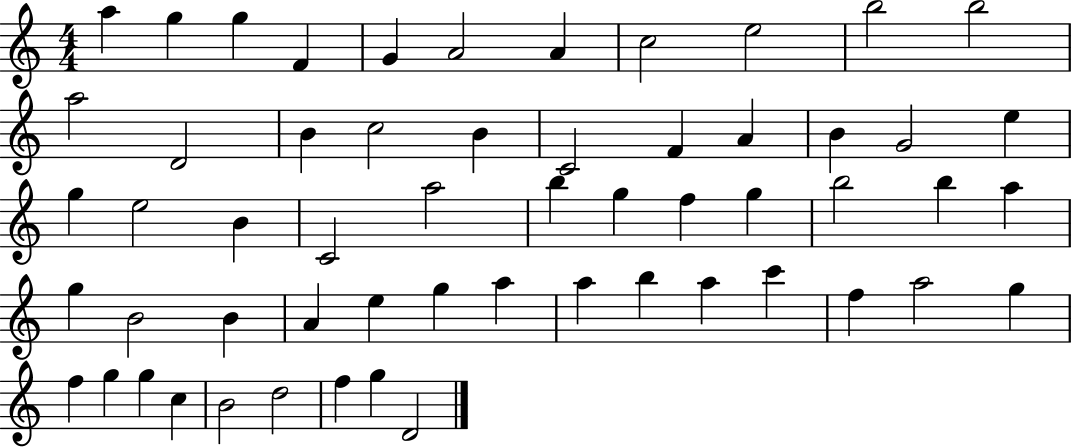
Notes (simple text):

A5/q G5/q G5/q F4/q G4/q A4/h A4/q C5/h E5/h B5/h B5/h A5/h D4/h B4/q C5/h B4/q C4/h F4/q A4/q B4/q G4/h E5/q G5/q E5/h B4/q C4/h A5/h B5/q G5/q F5/q G5/q B5/h B5/q A5/q G5/q B4/h B4/q A4/q E5/q G5/q A5/q A5/q B5/q A5/q C6/q F5/q A5/h G5/q F5/q G5/q G5/q C5/q B4/h D5/h F5/q G5/q D4/h